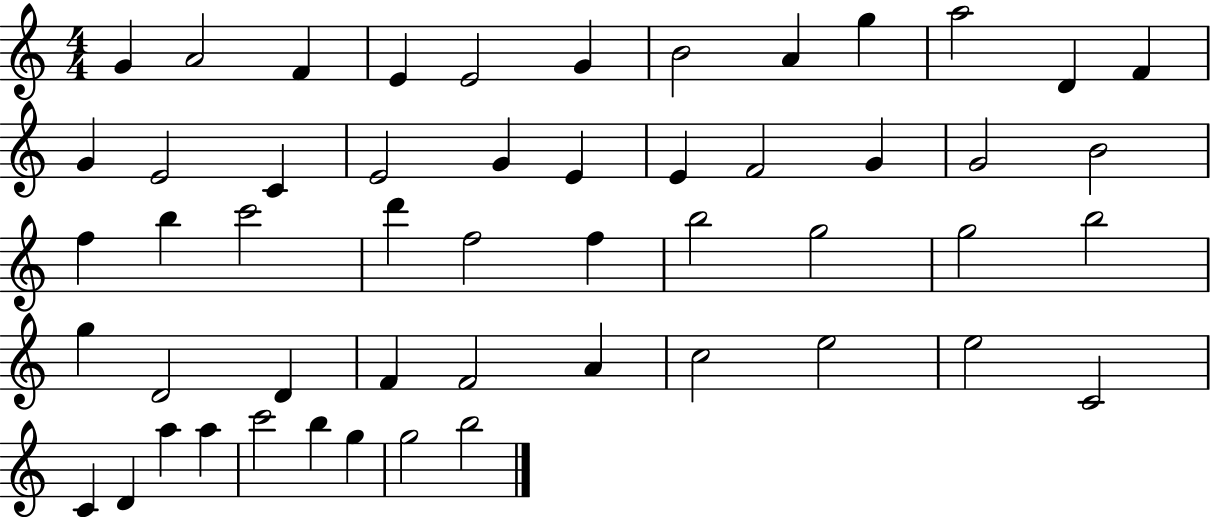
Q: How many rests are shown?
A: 0